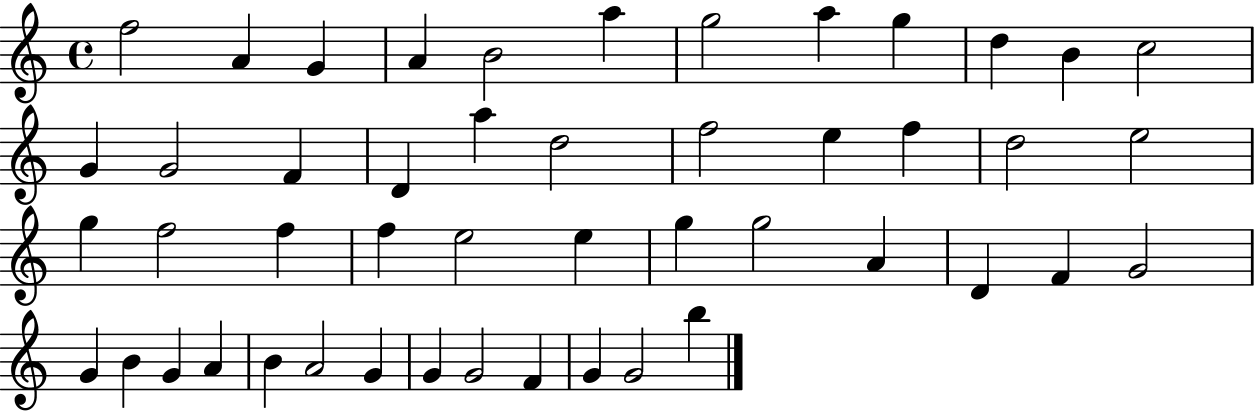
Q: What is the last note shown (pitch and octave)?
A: B5